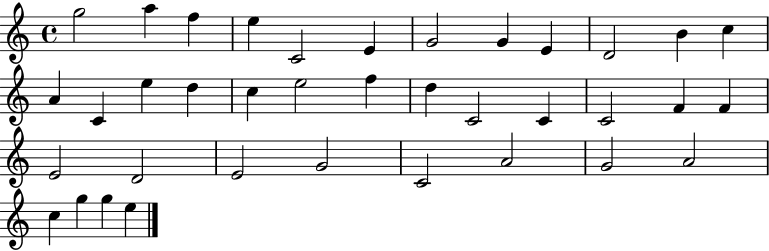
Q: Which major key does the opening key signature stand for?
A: C major